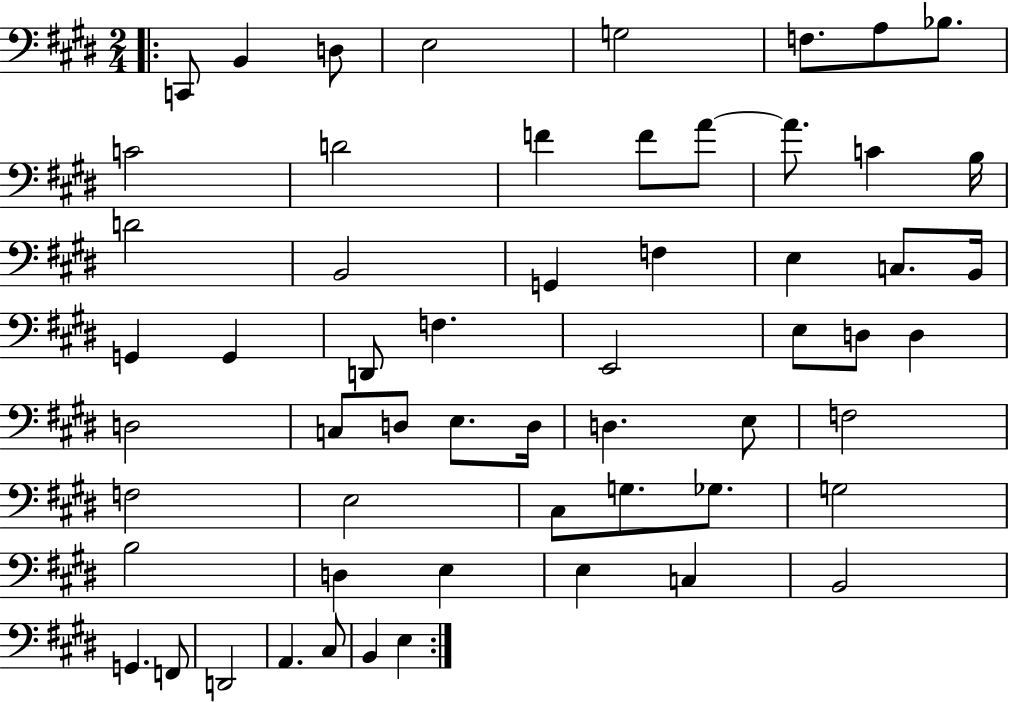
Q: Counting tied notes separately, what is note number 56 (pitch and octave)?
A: C#3